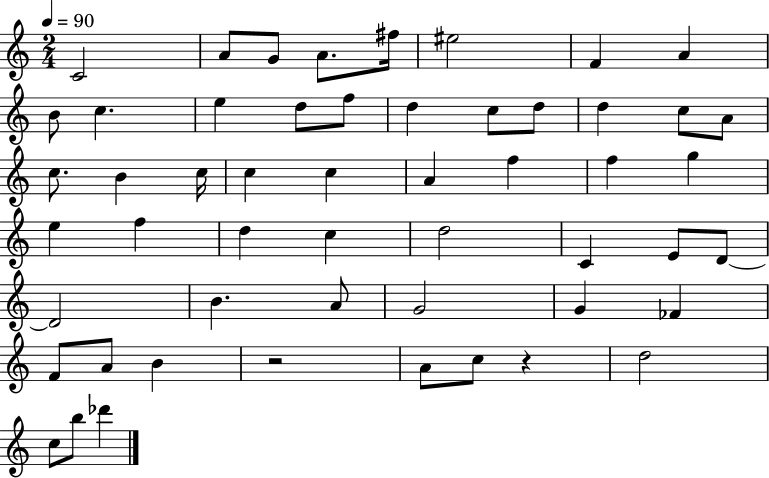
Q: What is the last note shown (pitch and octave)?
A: Db6